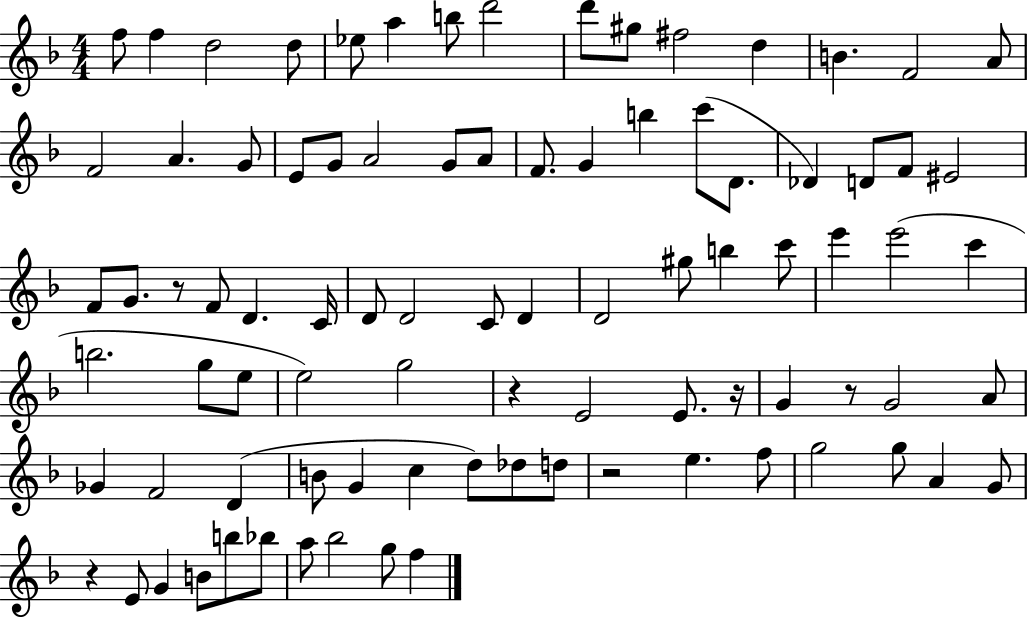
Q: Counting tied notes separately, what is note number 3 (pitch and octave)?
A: D5